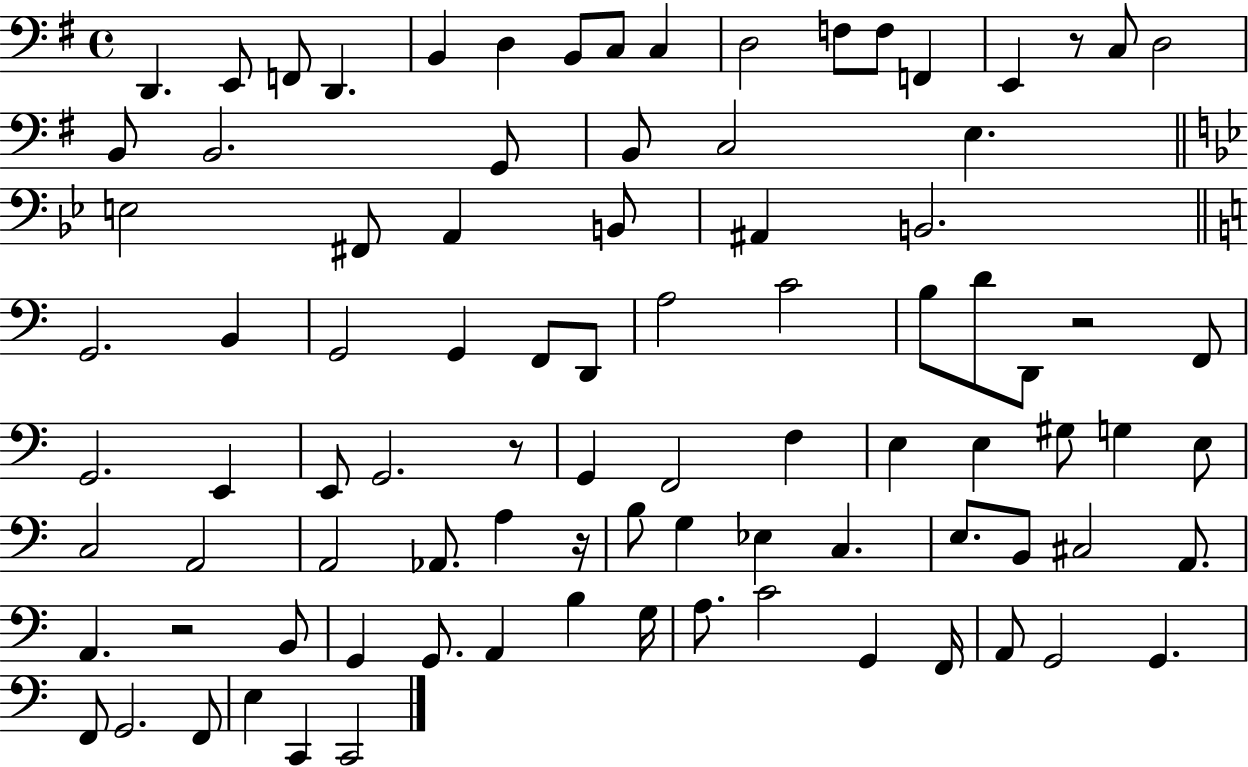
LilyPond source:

{
  \clef bass
  \time 4/4
  \defaultTimeSignature
  \key g \major
  d,4. e,8 f,8 d,4. | b,4 d4 b,8 c8 c4 | d2 f8 f8 f,4 | e,4 r8 c8 d2 | \break b,8 b,2. g,8 | b,8 c2 e4. | \bar "||" \break \key g \minor e2 fis,8 a,4 b,8 | ais,4 b,2. | \bar "||" \break \key a \minor g,2. b,4 | g,2 g,4 f,8 d,8 | a2 c'2 | b8 d'8 d,8 r2 f,8 | \break g,2. e,4 | e,8 g,2. r8 | g,4 f,2 f4 | e4 e4 gis8 g4 e8 | \break c2 a,2 | a,2 aes,8. a4 r16 | b8 g4 ees4 c4. | e8. b,8 cis2 a,8. | \break a,4. r2 b,8 | g,4 g,8. a,4 b4 g16 | a8. c'2 g,4 f,16 | a,8 g,2 g,4. | \break f,8 g,2. f,8 | e4 c,4 c,2 | \bar "|."
}